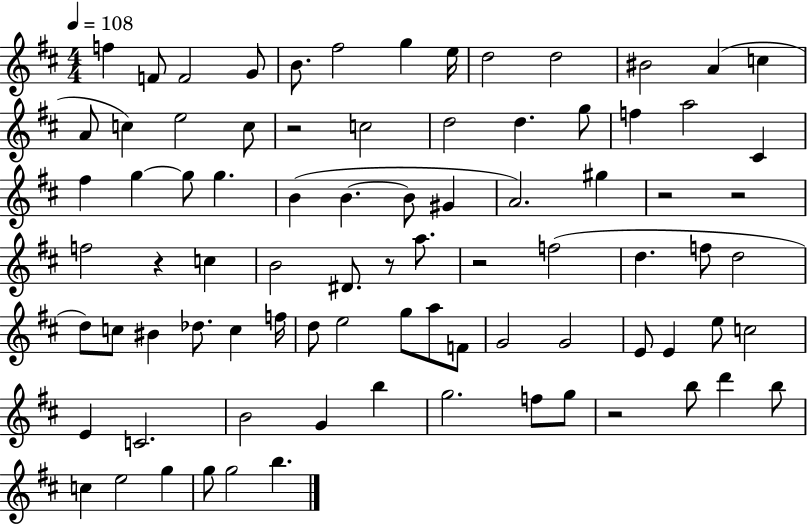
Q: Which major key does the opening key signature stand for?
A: D major